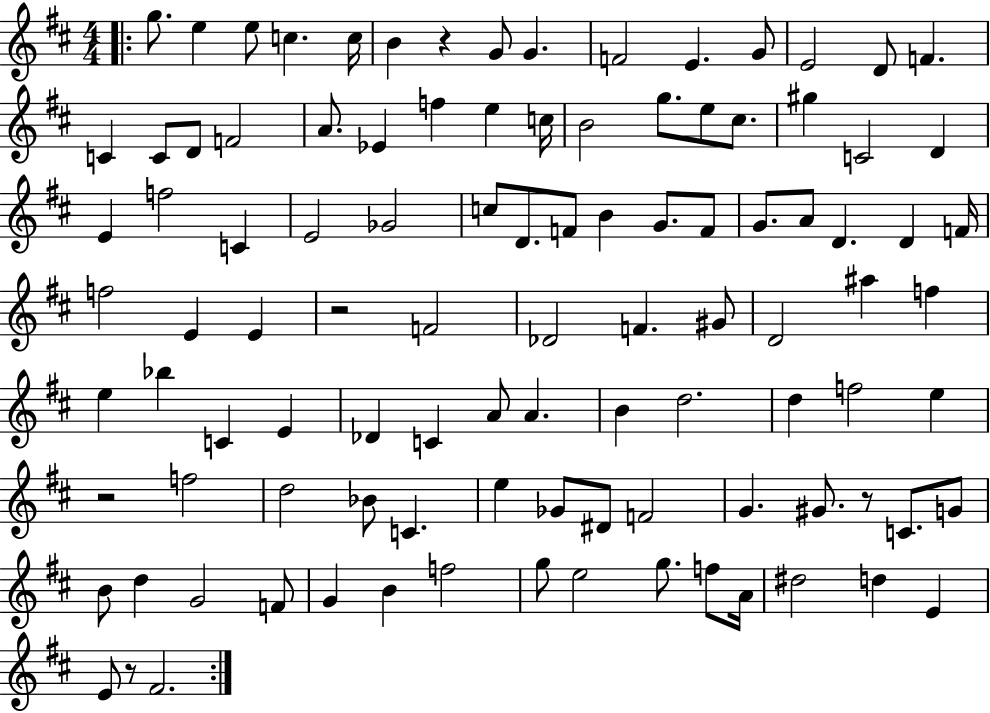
{
  \clef treble
  \numericTimeSignature
  \time 4/4
  \key d \major
  \repeat volta 2 { \bar ".|:" g''8. e''4 e''8 c''4. c''16 | b'4 r4 g'8 g'4. | f'2 e'4. g'8 | e'2 d'8 f'4. | \break c'4 c'8 d'8 f'2 | a'8. ees'4 f''4 e''4 c''16 | b'2 g''8. e''8 cis''8. | gis''4 c'2 d'4 | \break e'4 f''2 c'4 | e'2 ges'2 | c''8 d'8. f'8 b'4 g'8. f'8 | g'8. a'8 d'4. d'4 f'16 | \break f''2 e'4 e'4 | r2 f'2 | des'2 f'4. gis'8 | d'2 ais''4 f''4 | \break e''4 bes''4 c'4 e'4 | des'4 c'4 a'8 a'4. | b'4 d''2. | d''4 f''2 e''4 | \break r2 f''2 | d''2 bes'8 c'4. | e''4 ges'8 dis'8 f'2 | g'4. gis'8. r8 c'8. g'8 | \break b'8 d''4 g'2 f'8 | g'4 b'4 f''2 | g''8 e''2 g''8. f''8 a'16 | dis''2 d''4 e'4 | \break e'8 r8 fis'2. | }
}